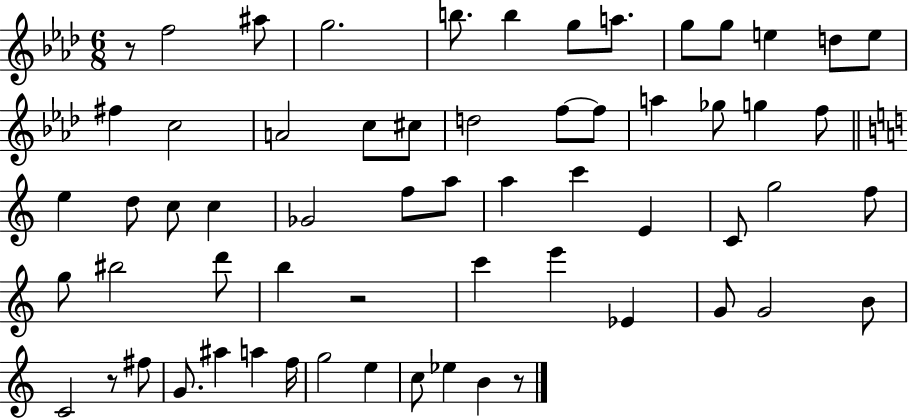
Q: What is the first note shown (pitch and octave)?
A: F5